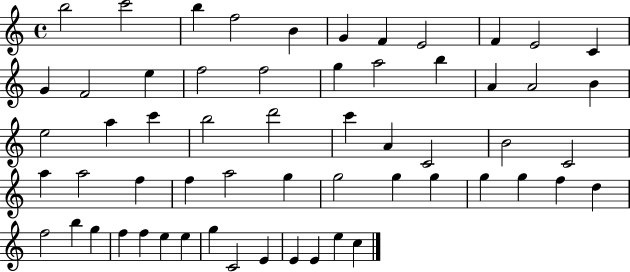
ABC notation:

X:1
T:
M:C
L:1/8
K:C
b4 c'4 | b2 f4 B2 | G2 F2 E4 | F2 E4 C2 |
G2 F4 e2 | f4 f4 | g2 a4 b2 | A2 A4 B2 |
e4 a2 c'2 | b4 d'4 | c'2 A2 C4 | B4 C4 |
a2 a4 f2 | f2 a4 g2 | g4 g2 g2 | g2 g2 f2 d2 |
f4 b2 g2 | f2 f2 e2 e2 | g2 C4 E2 | E2 E2 e2 c2 |]